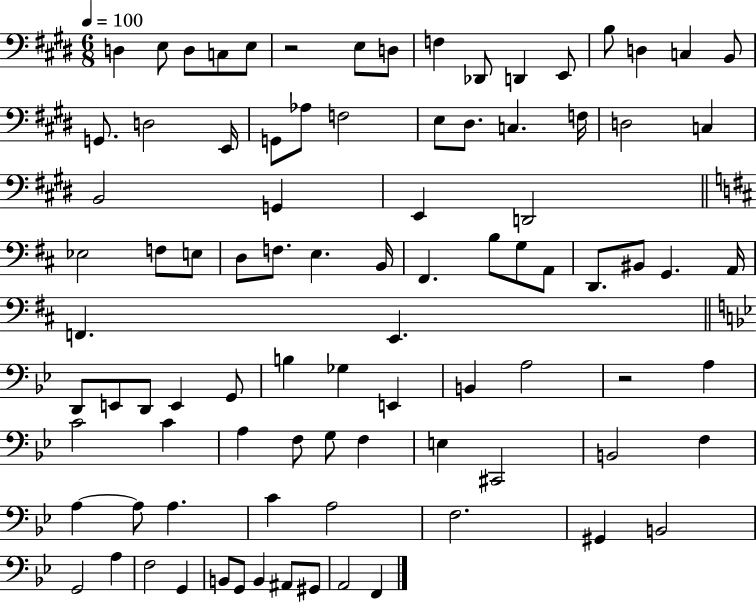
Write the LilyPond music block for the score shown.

{
  \clef bass
  \numericTimeSignature
  \time 6/8
  \key e \major
  \tempo 4 = 100
  d4 e8 d8 c8 e8 | r2 e8 d8 | f4 des,8 d,4 e,8 | b8 d4 c4 b,8 | \break g,8. d2 e,16 | g,8 aes8 f2 | e8 dis8. c4. f16 | d2 c4 | \break b,2 g,4 | e,4 d,2 | \bar "||" \break \key d \major ees2 f8 e8 | d8 f8. e4. b,16 | fis,4. b8 g8 a,8 | d,8. bis,8 g,4. a,16 | \break f,4. e,4. | \bar "||" \break \key bes \major d,8 e,8 d,8 e,4 g,8 | b4 ges4 e,4 | b,4 a2 | r2 a4 | \break c'2 c'4 | a4 f8 g8 f4 | e4 cis,2 | b,2 f4 | \break a4~ a8 a4. | c'4 a2 | f2. | gis,4 b,2 | \break g,2 a4 | f2 g,4 | b,8 g,8 b,4 ais,8 gis,8 | a,2 f,4 | \break \bar "|."
}